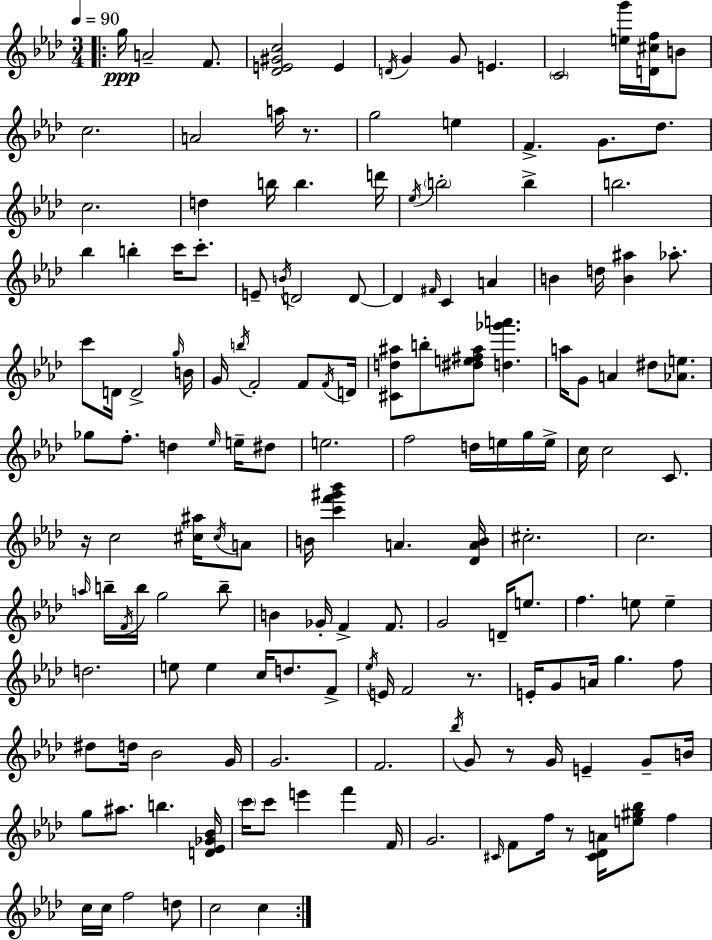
G5/s A4/h F4/e. [Db4,E4,G#4,C5]/h E4/q {D4/s} G4/q G4/e E4/q. C4/h [E5,G6]/s [D4,C#5,F5]/s B4/e C5/h. A4/h A5/s R/e. G5/h E5/q F4/q. G4/e. Db5/e. C5/h. D5/q B5/s B5/q. D6/s {Eb5/s} B5/h B5/q B5/h. Bb5/q B5/q C6/s C6/e. E4/e {B4/s} D4/h D4/e D4/q {F#4/s} C4/q A4/q B4/q D5/s [B4,A#5]/q Ab5/e. C6/e D4/s D4/h {G5/s} B4/s G4/s {B5/s} F4/h F4/e {F4/s} D4/s [C#4,D5,A#5]/e B5/e [D#5,E5,F#5,A#5]/e [D5,Gb6,A6]/q. A5/s G4/e A4/q D#5/e [Ab4,E5]/e. Gb5/e F5/e. D5/q {Eb5/s} E5/s D#5/e E5/h. F5/h D5/s E5/s G5/s E5/s C5/s C5/h C4/e. R/s C5/h [C#5,A#5]/s {C#5/s} A4/e B4/s [C6,F6,G#6,Bb6]/q A4/q. [Db4,A4,B4]/s C#5/h. C5/h. {A5/s} B5/s {F4/s} B5/s G5/h B5/e B4/q Gb4/s F4/q F4/e. G4/h D4/s E5/e. F5/q. E5/e E5/q D5/h. E5/e E5/q C5/s D5/e. F4/e {Eb5/s} E4/s F4/h R/e. E4/s G4/e A4/s G5/q. F5/e D#5/e D5/s Bb4/h G4/s G4/h. F4/h. {Bb5/s} G4/e R/e G4/s E4/q G4/e B4/s G5/e A#5/e. B5/q. [D4,Eb4,Gb4,Bb4]/s C6/s C6/e E6/q F6/q F4/s G4/h. {C#4/s} F4/e F5/s R/e [C#4,Db4,A4]/s [E5,G#5,Bb5]/e F5/q C5/s C5/s F5/h D5/e C5/h C5/q